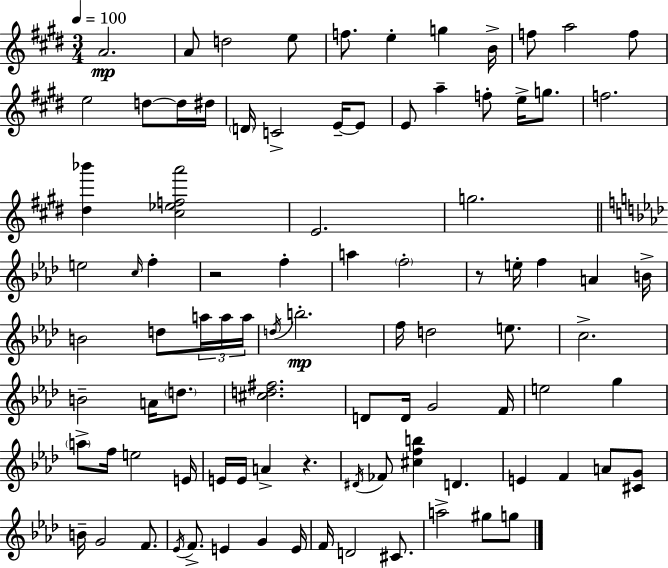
X:1
T:
M:3/4
L:1/8
Q:1/4=100
K:E
!mp!A6 | A =d4 e | =f3/2 .e2 =g2 !accent!B/2 | =f a4 =f |
e4 =d- =d/2 ^d/2 | =D/2 !accent!=C4 !tenuto!E/2- E | E !tenuto!a2 .=f !accent!e/2 =g3/2 | =f6 |
[d_b']2 [c_e=fa']4 | E6 | =g6 ||
K:Fm
=e4 {c/2} .f2 | z4 .f2 | =a2 .f4 | z .=e/2 f2 =A2 !accent!=B/2 |
=B4 =d (3=a/2 =a/2 =a/2 | {/=d/2} !mp!.=b6 | f/2 =d4 =e3/2 | !accent!c6 |
!tenuto!=B4 =A/2 =d3/2 | [^c=d^f]6 | =D =D/2 G4 F/2 | =e4 g2 |
!accent!=a f/2 =e4 =E/2 | =E/2 =E/2 !accent!=A2 z3 | {/^D/2} _F [^c=f=b]2 =D3 | =E2 F2 =A [^CG] |
!tenuto!=B/2 G4 F3/2 | {/E/2} !accent!F3/2 =E2 G2 =E/2 | F/2 =D4 ^C3/2 | !accent!=a4 ^g =g |]